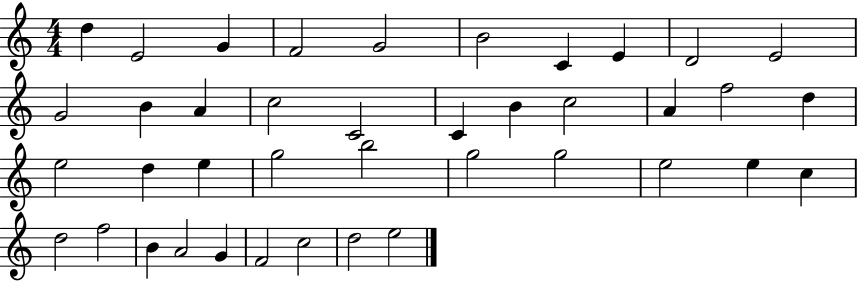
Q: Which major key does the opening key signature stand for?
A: C major